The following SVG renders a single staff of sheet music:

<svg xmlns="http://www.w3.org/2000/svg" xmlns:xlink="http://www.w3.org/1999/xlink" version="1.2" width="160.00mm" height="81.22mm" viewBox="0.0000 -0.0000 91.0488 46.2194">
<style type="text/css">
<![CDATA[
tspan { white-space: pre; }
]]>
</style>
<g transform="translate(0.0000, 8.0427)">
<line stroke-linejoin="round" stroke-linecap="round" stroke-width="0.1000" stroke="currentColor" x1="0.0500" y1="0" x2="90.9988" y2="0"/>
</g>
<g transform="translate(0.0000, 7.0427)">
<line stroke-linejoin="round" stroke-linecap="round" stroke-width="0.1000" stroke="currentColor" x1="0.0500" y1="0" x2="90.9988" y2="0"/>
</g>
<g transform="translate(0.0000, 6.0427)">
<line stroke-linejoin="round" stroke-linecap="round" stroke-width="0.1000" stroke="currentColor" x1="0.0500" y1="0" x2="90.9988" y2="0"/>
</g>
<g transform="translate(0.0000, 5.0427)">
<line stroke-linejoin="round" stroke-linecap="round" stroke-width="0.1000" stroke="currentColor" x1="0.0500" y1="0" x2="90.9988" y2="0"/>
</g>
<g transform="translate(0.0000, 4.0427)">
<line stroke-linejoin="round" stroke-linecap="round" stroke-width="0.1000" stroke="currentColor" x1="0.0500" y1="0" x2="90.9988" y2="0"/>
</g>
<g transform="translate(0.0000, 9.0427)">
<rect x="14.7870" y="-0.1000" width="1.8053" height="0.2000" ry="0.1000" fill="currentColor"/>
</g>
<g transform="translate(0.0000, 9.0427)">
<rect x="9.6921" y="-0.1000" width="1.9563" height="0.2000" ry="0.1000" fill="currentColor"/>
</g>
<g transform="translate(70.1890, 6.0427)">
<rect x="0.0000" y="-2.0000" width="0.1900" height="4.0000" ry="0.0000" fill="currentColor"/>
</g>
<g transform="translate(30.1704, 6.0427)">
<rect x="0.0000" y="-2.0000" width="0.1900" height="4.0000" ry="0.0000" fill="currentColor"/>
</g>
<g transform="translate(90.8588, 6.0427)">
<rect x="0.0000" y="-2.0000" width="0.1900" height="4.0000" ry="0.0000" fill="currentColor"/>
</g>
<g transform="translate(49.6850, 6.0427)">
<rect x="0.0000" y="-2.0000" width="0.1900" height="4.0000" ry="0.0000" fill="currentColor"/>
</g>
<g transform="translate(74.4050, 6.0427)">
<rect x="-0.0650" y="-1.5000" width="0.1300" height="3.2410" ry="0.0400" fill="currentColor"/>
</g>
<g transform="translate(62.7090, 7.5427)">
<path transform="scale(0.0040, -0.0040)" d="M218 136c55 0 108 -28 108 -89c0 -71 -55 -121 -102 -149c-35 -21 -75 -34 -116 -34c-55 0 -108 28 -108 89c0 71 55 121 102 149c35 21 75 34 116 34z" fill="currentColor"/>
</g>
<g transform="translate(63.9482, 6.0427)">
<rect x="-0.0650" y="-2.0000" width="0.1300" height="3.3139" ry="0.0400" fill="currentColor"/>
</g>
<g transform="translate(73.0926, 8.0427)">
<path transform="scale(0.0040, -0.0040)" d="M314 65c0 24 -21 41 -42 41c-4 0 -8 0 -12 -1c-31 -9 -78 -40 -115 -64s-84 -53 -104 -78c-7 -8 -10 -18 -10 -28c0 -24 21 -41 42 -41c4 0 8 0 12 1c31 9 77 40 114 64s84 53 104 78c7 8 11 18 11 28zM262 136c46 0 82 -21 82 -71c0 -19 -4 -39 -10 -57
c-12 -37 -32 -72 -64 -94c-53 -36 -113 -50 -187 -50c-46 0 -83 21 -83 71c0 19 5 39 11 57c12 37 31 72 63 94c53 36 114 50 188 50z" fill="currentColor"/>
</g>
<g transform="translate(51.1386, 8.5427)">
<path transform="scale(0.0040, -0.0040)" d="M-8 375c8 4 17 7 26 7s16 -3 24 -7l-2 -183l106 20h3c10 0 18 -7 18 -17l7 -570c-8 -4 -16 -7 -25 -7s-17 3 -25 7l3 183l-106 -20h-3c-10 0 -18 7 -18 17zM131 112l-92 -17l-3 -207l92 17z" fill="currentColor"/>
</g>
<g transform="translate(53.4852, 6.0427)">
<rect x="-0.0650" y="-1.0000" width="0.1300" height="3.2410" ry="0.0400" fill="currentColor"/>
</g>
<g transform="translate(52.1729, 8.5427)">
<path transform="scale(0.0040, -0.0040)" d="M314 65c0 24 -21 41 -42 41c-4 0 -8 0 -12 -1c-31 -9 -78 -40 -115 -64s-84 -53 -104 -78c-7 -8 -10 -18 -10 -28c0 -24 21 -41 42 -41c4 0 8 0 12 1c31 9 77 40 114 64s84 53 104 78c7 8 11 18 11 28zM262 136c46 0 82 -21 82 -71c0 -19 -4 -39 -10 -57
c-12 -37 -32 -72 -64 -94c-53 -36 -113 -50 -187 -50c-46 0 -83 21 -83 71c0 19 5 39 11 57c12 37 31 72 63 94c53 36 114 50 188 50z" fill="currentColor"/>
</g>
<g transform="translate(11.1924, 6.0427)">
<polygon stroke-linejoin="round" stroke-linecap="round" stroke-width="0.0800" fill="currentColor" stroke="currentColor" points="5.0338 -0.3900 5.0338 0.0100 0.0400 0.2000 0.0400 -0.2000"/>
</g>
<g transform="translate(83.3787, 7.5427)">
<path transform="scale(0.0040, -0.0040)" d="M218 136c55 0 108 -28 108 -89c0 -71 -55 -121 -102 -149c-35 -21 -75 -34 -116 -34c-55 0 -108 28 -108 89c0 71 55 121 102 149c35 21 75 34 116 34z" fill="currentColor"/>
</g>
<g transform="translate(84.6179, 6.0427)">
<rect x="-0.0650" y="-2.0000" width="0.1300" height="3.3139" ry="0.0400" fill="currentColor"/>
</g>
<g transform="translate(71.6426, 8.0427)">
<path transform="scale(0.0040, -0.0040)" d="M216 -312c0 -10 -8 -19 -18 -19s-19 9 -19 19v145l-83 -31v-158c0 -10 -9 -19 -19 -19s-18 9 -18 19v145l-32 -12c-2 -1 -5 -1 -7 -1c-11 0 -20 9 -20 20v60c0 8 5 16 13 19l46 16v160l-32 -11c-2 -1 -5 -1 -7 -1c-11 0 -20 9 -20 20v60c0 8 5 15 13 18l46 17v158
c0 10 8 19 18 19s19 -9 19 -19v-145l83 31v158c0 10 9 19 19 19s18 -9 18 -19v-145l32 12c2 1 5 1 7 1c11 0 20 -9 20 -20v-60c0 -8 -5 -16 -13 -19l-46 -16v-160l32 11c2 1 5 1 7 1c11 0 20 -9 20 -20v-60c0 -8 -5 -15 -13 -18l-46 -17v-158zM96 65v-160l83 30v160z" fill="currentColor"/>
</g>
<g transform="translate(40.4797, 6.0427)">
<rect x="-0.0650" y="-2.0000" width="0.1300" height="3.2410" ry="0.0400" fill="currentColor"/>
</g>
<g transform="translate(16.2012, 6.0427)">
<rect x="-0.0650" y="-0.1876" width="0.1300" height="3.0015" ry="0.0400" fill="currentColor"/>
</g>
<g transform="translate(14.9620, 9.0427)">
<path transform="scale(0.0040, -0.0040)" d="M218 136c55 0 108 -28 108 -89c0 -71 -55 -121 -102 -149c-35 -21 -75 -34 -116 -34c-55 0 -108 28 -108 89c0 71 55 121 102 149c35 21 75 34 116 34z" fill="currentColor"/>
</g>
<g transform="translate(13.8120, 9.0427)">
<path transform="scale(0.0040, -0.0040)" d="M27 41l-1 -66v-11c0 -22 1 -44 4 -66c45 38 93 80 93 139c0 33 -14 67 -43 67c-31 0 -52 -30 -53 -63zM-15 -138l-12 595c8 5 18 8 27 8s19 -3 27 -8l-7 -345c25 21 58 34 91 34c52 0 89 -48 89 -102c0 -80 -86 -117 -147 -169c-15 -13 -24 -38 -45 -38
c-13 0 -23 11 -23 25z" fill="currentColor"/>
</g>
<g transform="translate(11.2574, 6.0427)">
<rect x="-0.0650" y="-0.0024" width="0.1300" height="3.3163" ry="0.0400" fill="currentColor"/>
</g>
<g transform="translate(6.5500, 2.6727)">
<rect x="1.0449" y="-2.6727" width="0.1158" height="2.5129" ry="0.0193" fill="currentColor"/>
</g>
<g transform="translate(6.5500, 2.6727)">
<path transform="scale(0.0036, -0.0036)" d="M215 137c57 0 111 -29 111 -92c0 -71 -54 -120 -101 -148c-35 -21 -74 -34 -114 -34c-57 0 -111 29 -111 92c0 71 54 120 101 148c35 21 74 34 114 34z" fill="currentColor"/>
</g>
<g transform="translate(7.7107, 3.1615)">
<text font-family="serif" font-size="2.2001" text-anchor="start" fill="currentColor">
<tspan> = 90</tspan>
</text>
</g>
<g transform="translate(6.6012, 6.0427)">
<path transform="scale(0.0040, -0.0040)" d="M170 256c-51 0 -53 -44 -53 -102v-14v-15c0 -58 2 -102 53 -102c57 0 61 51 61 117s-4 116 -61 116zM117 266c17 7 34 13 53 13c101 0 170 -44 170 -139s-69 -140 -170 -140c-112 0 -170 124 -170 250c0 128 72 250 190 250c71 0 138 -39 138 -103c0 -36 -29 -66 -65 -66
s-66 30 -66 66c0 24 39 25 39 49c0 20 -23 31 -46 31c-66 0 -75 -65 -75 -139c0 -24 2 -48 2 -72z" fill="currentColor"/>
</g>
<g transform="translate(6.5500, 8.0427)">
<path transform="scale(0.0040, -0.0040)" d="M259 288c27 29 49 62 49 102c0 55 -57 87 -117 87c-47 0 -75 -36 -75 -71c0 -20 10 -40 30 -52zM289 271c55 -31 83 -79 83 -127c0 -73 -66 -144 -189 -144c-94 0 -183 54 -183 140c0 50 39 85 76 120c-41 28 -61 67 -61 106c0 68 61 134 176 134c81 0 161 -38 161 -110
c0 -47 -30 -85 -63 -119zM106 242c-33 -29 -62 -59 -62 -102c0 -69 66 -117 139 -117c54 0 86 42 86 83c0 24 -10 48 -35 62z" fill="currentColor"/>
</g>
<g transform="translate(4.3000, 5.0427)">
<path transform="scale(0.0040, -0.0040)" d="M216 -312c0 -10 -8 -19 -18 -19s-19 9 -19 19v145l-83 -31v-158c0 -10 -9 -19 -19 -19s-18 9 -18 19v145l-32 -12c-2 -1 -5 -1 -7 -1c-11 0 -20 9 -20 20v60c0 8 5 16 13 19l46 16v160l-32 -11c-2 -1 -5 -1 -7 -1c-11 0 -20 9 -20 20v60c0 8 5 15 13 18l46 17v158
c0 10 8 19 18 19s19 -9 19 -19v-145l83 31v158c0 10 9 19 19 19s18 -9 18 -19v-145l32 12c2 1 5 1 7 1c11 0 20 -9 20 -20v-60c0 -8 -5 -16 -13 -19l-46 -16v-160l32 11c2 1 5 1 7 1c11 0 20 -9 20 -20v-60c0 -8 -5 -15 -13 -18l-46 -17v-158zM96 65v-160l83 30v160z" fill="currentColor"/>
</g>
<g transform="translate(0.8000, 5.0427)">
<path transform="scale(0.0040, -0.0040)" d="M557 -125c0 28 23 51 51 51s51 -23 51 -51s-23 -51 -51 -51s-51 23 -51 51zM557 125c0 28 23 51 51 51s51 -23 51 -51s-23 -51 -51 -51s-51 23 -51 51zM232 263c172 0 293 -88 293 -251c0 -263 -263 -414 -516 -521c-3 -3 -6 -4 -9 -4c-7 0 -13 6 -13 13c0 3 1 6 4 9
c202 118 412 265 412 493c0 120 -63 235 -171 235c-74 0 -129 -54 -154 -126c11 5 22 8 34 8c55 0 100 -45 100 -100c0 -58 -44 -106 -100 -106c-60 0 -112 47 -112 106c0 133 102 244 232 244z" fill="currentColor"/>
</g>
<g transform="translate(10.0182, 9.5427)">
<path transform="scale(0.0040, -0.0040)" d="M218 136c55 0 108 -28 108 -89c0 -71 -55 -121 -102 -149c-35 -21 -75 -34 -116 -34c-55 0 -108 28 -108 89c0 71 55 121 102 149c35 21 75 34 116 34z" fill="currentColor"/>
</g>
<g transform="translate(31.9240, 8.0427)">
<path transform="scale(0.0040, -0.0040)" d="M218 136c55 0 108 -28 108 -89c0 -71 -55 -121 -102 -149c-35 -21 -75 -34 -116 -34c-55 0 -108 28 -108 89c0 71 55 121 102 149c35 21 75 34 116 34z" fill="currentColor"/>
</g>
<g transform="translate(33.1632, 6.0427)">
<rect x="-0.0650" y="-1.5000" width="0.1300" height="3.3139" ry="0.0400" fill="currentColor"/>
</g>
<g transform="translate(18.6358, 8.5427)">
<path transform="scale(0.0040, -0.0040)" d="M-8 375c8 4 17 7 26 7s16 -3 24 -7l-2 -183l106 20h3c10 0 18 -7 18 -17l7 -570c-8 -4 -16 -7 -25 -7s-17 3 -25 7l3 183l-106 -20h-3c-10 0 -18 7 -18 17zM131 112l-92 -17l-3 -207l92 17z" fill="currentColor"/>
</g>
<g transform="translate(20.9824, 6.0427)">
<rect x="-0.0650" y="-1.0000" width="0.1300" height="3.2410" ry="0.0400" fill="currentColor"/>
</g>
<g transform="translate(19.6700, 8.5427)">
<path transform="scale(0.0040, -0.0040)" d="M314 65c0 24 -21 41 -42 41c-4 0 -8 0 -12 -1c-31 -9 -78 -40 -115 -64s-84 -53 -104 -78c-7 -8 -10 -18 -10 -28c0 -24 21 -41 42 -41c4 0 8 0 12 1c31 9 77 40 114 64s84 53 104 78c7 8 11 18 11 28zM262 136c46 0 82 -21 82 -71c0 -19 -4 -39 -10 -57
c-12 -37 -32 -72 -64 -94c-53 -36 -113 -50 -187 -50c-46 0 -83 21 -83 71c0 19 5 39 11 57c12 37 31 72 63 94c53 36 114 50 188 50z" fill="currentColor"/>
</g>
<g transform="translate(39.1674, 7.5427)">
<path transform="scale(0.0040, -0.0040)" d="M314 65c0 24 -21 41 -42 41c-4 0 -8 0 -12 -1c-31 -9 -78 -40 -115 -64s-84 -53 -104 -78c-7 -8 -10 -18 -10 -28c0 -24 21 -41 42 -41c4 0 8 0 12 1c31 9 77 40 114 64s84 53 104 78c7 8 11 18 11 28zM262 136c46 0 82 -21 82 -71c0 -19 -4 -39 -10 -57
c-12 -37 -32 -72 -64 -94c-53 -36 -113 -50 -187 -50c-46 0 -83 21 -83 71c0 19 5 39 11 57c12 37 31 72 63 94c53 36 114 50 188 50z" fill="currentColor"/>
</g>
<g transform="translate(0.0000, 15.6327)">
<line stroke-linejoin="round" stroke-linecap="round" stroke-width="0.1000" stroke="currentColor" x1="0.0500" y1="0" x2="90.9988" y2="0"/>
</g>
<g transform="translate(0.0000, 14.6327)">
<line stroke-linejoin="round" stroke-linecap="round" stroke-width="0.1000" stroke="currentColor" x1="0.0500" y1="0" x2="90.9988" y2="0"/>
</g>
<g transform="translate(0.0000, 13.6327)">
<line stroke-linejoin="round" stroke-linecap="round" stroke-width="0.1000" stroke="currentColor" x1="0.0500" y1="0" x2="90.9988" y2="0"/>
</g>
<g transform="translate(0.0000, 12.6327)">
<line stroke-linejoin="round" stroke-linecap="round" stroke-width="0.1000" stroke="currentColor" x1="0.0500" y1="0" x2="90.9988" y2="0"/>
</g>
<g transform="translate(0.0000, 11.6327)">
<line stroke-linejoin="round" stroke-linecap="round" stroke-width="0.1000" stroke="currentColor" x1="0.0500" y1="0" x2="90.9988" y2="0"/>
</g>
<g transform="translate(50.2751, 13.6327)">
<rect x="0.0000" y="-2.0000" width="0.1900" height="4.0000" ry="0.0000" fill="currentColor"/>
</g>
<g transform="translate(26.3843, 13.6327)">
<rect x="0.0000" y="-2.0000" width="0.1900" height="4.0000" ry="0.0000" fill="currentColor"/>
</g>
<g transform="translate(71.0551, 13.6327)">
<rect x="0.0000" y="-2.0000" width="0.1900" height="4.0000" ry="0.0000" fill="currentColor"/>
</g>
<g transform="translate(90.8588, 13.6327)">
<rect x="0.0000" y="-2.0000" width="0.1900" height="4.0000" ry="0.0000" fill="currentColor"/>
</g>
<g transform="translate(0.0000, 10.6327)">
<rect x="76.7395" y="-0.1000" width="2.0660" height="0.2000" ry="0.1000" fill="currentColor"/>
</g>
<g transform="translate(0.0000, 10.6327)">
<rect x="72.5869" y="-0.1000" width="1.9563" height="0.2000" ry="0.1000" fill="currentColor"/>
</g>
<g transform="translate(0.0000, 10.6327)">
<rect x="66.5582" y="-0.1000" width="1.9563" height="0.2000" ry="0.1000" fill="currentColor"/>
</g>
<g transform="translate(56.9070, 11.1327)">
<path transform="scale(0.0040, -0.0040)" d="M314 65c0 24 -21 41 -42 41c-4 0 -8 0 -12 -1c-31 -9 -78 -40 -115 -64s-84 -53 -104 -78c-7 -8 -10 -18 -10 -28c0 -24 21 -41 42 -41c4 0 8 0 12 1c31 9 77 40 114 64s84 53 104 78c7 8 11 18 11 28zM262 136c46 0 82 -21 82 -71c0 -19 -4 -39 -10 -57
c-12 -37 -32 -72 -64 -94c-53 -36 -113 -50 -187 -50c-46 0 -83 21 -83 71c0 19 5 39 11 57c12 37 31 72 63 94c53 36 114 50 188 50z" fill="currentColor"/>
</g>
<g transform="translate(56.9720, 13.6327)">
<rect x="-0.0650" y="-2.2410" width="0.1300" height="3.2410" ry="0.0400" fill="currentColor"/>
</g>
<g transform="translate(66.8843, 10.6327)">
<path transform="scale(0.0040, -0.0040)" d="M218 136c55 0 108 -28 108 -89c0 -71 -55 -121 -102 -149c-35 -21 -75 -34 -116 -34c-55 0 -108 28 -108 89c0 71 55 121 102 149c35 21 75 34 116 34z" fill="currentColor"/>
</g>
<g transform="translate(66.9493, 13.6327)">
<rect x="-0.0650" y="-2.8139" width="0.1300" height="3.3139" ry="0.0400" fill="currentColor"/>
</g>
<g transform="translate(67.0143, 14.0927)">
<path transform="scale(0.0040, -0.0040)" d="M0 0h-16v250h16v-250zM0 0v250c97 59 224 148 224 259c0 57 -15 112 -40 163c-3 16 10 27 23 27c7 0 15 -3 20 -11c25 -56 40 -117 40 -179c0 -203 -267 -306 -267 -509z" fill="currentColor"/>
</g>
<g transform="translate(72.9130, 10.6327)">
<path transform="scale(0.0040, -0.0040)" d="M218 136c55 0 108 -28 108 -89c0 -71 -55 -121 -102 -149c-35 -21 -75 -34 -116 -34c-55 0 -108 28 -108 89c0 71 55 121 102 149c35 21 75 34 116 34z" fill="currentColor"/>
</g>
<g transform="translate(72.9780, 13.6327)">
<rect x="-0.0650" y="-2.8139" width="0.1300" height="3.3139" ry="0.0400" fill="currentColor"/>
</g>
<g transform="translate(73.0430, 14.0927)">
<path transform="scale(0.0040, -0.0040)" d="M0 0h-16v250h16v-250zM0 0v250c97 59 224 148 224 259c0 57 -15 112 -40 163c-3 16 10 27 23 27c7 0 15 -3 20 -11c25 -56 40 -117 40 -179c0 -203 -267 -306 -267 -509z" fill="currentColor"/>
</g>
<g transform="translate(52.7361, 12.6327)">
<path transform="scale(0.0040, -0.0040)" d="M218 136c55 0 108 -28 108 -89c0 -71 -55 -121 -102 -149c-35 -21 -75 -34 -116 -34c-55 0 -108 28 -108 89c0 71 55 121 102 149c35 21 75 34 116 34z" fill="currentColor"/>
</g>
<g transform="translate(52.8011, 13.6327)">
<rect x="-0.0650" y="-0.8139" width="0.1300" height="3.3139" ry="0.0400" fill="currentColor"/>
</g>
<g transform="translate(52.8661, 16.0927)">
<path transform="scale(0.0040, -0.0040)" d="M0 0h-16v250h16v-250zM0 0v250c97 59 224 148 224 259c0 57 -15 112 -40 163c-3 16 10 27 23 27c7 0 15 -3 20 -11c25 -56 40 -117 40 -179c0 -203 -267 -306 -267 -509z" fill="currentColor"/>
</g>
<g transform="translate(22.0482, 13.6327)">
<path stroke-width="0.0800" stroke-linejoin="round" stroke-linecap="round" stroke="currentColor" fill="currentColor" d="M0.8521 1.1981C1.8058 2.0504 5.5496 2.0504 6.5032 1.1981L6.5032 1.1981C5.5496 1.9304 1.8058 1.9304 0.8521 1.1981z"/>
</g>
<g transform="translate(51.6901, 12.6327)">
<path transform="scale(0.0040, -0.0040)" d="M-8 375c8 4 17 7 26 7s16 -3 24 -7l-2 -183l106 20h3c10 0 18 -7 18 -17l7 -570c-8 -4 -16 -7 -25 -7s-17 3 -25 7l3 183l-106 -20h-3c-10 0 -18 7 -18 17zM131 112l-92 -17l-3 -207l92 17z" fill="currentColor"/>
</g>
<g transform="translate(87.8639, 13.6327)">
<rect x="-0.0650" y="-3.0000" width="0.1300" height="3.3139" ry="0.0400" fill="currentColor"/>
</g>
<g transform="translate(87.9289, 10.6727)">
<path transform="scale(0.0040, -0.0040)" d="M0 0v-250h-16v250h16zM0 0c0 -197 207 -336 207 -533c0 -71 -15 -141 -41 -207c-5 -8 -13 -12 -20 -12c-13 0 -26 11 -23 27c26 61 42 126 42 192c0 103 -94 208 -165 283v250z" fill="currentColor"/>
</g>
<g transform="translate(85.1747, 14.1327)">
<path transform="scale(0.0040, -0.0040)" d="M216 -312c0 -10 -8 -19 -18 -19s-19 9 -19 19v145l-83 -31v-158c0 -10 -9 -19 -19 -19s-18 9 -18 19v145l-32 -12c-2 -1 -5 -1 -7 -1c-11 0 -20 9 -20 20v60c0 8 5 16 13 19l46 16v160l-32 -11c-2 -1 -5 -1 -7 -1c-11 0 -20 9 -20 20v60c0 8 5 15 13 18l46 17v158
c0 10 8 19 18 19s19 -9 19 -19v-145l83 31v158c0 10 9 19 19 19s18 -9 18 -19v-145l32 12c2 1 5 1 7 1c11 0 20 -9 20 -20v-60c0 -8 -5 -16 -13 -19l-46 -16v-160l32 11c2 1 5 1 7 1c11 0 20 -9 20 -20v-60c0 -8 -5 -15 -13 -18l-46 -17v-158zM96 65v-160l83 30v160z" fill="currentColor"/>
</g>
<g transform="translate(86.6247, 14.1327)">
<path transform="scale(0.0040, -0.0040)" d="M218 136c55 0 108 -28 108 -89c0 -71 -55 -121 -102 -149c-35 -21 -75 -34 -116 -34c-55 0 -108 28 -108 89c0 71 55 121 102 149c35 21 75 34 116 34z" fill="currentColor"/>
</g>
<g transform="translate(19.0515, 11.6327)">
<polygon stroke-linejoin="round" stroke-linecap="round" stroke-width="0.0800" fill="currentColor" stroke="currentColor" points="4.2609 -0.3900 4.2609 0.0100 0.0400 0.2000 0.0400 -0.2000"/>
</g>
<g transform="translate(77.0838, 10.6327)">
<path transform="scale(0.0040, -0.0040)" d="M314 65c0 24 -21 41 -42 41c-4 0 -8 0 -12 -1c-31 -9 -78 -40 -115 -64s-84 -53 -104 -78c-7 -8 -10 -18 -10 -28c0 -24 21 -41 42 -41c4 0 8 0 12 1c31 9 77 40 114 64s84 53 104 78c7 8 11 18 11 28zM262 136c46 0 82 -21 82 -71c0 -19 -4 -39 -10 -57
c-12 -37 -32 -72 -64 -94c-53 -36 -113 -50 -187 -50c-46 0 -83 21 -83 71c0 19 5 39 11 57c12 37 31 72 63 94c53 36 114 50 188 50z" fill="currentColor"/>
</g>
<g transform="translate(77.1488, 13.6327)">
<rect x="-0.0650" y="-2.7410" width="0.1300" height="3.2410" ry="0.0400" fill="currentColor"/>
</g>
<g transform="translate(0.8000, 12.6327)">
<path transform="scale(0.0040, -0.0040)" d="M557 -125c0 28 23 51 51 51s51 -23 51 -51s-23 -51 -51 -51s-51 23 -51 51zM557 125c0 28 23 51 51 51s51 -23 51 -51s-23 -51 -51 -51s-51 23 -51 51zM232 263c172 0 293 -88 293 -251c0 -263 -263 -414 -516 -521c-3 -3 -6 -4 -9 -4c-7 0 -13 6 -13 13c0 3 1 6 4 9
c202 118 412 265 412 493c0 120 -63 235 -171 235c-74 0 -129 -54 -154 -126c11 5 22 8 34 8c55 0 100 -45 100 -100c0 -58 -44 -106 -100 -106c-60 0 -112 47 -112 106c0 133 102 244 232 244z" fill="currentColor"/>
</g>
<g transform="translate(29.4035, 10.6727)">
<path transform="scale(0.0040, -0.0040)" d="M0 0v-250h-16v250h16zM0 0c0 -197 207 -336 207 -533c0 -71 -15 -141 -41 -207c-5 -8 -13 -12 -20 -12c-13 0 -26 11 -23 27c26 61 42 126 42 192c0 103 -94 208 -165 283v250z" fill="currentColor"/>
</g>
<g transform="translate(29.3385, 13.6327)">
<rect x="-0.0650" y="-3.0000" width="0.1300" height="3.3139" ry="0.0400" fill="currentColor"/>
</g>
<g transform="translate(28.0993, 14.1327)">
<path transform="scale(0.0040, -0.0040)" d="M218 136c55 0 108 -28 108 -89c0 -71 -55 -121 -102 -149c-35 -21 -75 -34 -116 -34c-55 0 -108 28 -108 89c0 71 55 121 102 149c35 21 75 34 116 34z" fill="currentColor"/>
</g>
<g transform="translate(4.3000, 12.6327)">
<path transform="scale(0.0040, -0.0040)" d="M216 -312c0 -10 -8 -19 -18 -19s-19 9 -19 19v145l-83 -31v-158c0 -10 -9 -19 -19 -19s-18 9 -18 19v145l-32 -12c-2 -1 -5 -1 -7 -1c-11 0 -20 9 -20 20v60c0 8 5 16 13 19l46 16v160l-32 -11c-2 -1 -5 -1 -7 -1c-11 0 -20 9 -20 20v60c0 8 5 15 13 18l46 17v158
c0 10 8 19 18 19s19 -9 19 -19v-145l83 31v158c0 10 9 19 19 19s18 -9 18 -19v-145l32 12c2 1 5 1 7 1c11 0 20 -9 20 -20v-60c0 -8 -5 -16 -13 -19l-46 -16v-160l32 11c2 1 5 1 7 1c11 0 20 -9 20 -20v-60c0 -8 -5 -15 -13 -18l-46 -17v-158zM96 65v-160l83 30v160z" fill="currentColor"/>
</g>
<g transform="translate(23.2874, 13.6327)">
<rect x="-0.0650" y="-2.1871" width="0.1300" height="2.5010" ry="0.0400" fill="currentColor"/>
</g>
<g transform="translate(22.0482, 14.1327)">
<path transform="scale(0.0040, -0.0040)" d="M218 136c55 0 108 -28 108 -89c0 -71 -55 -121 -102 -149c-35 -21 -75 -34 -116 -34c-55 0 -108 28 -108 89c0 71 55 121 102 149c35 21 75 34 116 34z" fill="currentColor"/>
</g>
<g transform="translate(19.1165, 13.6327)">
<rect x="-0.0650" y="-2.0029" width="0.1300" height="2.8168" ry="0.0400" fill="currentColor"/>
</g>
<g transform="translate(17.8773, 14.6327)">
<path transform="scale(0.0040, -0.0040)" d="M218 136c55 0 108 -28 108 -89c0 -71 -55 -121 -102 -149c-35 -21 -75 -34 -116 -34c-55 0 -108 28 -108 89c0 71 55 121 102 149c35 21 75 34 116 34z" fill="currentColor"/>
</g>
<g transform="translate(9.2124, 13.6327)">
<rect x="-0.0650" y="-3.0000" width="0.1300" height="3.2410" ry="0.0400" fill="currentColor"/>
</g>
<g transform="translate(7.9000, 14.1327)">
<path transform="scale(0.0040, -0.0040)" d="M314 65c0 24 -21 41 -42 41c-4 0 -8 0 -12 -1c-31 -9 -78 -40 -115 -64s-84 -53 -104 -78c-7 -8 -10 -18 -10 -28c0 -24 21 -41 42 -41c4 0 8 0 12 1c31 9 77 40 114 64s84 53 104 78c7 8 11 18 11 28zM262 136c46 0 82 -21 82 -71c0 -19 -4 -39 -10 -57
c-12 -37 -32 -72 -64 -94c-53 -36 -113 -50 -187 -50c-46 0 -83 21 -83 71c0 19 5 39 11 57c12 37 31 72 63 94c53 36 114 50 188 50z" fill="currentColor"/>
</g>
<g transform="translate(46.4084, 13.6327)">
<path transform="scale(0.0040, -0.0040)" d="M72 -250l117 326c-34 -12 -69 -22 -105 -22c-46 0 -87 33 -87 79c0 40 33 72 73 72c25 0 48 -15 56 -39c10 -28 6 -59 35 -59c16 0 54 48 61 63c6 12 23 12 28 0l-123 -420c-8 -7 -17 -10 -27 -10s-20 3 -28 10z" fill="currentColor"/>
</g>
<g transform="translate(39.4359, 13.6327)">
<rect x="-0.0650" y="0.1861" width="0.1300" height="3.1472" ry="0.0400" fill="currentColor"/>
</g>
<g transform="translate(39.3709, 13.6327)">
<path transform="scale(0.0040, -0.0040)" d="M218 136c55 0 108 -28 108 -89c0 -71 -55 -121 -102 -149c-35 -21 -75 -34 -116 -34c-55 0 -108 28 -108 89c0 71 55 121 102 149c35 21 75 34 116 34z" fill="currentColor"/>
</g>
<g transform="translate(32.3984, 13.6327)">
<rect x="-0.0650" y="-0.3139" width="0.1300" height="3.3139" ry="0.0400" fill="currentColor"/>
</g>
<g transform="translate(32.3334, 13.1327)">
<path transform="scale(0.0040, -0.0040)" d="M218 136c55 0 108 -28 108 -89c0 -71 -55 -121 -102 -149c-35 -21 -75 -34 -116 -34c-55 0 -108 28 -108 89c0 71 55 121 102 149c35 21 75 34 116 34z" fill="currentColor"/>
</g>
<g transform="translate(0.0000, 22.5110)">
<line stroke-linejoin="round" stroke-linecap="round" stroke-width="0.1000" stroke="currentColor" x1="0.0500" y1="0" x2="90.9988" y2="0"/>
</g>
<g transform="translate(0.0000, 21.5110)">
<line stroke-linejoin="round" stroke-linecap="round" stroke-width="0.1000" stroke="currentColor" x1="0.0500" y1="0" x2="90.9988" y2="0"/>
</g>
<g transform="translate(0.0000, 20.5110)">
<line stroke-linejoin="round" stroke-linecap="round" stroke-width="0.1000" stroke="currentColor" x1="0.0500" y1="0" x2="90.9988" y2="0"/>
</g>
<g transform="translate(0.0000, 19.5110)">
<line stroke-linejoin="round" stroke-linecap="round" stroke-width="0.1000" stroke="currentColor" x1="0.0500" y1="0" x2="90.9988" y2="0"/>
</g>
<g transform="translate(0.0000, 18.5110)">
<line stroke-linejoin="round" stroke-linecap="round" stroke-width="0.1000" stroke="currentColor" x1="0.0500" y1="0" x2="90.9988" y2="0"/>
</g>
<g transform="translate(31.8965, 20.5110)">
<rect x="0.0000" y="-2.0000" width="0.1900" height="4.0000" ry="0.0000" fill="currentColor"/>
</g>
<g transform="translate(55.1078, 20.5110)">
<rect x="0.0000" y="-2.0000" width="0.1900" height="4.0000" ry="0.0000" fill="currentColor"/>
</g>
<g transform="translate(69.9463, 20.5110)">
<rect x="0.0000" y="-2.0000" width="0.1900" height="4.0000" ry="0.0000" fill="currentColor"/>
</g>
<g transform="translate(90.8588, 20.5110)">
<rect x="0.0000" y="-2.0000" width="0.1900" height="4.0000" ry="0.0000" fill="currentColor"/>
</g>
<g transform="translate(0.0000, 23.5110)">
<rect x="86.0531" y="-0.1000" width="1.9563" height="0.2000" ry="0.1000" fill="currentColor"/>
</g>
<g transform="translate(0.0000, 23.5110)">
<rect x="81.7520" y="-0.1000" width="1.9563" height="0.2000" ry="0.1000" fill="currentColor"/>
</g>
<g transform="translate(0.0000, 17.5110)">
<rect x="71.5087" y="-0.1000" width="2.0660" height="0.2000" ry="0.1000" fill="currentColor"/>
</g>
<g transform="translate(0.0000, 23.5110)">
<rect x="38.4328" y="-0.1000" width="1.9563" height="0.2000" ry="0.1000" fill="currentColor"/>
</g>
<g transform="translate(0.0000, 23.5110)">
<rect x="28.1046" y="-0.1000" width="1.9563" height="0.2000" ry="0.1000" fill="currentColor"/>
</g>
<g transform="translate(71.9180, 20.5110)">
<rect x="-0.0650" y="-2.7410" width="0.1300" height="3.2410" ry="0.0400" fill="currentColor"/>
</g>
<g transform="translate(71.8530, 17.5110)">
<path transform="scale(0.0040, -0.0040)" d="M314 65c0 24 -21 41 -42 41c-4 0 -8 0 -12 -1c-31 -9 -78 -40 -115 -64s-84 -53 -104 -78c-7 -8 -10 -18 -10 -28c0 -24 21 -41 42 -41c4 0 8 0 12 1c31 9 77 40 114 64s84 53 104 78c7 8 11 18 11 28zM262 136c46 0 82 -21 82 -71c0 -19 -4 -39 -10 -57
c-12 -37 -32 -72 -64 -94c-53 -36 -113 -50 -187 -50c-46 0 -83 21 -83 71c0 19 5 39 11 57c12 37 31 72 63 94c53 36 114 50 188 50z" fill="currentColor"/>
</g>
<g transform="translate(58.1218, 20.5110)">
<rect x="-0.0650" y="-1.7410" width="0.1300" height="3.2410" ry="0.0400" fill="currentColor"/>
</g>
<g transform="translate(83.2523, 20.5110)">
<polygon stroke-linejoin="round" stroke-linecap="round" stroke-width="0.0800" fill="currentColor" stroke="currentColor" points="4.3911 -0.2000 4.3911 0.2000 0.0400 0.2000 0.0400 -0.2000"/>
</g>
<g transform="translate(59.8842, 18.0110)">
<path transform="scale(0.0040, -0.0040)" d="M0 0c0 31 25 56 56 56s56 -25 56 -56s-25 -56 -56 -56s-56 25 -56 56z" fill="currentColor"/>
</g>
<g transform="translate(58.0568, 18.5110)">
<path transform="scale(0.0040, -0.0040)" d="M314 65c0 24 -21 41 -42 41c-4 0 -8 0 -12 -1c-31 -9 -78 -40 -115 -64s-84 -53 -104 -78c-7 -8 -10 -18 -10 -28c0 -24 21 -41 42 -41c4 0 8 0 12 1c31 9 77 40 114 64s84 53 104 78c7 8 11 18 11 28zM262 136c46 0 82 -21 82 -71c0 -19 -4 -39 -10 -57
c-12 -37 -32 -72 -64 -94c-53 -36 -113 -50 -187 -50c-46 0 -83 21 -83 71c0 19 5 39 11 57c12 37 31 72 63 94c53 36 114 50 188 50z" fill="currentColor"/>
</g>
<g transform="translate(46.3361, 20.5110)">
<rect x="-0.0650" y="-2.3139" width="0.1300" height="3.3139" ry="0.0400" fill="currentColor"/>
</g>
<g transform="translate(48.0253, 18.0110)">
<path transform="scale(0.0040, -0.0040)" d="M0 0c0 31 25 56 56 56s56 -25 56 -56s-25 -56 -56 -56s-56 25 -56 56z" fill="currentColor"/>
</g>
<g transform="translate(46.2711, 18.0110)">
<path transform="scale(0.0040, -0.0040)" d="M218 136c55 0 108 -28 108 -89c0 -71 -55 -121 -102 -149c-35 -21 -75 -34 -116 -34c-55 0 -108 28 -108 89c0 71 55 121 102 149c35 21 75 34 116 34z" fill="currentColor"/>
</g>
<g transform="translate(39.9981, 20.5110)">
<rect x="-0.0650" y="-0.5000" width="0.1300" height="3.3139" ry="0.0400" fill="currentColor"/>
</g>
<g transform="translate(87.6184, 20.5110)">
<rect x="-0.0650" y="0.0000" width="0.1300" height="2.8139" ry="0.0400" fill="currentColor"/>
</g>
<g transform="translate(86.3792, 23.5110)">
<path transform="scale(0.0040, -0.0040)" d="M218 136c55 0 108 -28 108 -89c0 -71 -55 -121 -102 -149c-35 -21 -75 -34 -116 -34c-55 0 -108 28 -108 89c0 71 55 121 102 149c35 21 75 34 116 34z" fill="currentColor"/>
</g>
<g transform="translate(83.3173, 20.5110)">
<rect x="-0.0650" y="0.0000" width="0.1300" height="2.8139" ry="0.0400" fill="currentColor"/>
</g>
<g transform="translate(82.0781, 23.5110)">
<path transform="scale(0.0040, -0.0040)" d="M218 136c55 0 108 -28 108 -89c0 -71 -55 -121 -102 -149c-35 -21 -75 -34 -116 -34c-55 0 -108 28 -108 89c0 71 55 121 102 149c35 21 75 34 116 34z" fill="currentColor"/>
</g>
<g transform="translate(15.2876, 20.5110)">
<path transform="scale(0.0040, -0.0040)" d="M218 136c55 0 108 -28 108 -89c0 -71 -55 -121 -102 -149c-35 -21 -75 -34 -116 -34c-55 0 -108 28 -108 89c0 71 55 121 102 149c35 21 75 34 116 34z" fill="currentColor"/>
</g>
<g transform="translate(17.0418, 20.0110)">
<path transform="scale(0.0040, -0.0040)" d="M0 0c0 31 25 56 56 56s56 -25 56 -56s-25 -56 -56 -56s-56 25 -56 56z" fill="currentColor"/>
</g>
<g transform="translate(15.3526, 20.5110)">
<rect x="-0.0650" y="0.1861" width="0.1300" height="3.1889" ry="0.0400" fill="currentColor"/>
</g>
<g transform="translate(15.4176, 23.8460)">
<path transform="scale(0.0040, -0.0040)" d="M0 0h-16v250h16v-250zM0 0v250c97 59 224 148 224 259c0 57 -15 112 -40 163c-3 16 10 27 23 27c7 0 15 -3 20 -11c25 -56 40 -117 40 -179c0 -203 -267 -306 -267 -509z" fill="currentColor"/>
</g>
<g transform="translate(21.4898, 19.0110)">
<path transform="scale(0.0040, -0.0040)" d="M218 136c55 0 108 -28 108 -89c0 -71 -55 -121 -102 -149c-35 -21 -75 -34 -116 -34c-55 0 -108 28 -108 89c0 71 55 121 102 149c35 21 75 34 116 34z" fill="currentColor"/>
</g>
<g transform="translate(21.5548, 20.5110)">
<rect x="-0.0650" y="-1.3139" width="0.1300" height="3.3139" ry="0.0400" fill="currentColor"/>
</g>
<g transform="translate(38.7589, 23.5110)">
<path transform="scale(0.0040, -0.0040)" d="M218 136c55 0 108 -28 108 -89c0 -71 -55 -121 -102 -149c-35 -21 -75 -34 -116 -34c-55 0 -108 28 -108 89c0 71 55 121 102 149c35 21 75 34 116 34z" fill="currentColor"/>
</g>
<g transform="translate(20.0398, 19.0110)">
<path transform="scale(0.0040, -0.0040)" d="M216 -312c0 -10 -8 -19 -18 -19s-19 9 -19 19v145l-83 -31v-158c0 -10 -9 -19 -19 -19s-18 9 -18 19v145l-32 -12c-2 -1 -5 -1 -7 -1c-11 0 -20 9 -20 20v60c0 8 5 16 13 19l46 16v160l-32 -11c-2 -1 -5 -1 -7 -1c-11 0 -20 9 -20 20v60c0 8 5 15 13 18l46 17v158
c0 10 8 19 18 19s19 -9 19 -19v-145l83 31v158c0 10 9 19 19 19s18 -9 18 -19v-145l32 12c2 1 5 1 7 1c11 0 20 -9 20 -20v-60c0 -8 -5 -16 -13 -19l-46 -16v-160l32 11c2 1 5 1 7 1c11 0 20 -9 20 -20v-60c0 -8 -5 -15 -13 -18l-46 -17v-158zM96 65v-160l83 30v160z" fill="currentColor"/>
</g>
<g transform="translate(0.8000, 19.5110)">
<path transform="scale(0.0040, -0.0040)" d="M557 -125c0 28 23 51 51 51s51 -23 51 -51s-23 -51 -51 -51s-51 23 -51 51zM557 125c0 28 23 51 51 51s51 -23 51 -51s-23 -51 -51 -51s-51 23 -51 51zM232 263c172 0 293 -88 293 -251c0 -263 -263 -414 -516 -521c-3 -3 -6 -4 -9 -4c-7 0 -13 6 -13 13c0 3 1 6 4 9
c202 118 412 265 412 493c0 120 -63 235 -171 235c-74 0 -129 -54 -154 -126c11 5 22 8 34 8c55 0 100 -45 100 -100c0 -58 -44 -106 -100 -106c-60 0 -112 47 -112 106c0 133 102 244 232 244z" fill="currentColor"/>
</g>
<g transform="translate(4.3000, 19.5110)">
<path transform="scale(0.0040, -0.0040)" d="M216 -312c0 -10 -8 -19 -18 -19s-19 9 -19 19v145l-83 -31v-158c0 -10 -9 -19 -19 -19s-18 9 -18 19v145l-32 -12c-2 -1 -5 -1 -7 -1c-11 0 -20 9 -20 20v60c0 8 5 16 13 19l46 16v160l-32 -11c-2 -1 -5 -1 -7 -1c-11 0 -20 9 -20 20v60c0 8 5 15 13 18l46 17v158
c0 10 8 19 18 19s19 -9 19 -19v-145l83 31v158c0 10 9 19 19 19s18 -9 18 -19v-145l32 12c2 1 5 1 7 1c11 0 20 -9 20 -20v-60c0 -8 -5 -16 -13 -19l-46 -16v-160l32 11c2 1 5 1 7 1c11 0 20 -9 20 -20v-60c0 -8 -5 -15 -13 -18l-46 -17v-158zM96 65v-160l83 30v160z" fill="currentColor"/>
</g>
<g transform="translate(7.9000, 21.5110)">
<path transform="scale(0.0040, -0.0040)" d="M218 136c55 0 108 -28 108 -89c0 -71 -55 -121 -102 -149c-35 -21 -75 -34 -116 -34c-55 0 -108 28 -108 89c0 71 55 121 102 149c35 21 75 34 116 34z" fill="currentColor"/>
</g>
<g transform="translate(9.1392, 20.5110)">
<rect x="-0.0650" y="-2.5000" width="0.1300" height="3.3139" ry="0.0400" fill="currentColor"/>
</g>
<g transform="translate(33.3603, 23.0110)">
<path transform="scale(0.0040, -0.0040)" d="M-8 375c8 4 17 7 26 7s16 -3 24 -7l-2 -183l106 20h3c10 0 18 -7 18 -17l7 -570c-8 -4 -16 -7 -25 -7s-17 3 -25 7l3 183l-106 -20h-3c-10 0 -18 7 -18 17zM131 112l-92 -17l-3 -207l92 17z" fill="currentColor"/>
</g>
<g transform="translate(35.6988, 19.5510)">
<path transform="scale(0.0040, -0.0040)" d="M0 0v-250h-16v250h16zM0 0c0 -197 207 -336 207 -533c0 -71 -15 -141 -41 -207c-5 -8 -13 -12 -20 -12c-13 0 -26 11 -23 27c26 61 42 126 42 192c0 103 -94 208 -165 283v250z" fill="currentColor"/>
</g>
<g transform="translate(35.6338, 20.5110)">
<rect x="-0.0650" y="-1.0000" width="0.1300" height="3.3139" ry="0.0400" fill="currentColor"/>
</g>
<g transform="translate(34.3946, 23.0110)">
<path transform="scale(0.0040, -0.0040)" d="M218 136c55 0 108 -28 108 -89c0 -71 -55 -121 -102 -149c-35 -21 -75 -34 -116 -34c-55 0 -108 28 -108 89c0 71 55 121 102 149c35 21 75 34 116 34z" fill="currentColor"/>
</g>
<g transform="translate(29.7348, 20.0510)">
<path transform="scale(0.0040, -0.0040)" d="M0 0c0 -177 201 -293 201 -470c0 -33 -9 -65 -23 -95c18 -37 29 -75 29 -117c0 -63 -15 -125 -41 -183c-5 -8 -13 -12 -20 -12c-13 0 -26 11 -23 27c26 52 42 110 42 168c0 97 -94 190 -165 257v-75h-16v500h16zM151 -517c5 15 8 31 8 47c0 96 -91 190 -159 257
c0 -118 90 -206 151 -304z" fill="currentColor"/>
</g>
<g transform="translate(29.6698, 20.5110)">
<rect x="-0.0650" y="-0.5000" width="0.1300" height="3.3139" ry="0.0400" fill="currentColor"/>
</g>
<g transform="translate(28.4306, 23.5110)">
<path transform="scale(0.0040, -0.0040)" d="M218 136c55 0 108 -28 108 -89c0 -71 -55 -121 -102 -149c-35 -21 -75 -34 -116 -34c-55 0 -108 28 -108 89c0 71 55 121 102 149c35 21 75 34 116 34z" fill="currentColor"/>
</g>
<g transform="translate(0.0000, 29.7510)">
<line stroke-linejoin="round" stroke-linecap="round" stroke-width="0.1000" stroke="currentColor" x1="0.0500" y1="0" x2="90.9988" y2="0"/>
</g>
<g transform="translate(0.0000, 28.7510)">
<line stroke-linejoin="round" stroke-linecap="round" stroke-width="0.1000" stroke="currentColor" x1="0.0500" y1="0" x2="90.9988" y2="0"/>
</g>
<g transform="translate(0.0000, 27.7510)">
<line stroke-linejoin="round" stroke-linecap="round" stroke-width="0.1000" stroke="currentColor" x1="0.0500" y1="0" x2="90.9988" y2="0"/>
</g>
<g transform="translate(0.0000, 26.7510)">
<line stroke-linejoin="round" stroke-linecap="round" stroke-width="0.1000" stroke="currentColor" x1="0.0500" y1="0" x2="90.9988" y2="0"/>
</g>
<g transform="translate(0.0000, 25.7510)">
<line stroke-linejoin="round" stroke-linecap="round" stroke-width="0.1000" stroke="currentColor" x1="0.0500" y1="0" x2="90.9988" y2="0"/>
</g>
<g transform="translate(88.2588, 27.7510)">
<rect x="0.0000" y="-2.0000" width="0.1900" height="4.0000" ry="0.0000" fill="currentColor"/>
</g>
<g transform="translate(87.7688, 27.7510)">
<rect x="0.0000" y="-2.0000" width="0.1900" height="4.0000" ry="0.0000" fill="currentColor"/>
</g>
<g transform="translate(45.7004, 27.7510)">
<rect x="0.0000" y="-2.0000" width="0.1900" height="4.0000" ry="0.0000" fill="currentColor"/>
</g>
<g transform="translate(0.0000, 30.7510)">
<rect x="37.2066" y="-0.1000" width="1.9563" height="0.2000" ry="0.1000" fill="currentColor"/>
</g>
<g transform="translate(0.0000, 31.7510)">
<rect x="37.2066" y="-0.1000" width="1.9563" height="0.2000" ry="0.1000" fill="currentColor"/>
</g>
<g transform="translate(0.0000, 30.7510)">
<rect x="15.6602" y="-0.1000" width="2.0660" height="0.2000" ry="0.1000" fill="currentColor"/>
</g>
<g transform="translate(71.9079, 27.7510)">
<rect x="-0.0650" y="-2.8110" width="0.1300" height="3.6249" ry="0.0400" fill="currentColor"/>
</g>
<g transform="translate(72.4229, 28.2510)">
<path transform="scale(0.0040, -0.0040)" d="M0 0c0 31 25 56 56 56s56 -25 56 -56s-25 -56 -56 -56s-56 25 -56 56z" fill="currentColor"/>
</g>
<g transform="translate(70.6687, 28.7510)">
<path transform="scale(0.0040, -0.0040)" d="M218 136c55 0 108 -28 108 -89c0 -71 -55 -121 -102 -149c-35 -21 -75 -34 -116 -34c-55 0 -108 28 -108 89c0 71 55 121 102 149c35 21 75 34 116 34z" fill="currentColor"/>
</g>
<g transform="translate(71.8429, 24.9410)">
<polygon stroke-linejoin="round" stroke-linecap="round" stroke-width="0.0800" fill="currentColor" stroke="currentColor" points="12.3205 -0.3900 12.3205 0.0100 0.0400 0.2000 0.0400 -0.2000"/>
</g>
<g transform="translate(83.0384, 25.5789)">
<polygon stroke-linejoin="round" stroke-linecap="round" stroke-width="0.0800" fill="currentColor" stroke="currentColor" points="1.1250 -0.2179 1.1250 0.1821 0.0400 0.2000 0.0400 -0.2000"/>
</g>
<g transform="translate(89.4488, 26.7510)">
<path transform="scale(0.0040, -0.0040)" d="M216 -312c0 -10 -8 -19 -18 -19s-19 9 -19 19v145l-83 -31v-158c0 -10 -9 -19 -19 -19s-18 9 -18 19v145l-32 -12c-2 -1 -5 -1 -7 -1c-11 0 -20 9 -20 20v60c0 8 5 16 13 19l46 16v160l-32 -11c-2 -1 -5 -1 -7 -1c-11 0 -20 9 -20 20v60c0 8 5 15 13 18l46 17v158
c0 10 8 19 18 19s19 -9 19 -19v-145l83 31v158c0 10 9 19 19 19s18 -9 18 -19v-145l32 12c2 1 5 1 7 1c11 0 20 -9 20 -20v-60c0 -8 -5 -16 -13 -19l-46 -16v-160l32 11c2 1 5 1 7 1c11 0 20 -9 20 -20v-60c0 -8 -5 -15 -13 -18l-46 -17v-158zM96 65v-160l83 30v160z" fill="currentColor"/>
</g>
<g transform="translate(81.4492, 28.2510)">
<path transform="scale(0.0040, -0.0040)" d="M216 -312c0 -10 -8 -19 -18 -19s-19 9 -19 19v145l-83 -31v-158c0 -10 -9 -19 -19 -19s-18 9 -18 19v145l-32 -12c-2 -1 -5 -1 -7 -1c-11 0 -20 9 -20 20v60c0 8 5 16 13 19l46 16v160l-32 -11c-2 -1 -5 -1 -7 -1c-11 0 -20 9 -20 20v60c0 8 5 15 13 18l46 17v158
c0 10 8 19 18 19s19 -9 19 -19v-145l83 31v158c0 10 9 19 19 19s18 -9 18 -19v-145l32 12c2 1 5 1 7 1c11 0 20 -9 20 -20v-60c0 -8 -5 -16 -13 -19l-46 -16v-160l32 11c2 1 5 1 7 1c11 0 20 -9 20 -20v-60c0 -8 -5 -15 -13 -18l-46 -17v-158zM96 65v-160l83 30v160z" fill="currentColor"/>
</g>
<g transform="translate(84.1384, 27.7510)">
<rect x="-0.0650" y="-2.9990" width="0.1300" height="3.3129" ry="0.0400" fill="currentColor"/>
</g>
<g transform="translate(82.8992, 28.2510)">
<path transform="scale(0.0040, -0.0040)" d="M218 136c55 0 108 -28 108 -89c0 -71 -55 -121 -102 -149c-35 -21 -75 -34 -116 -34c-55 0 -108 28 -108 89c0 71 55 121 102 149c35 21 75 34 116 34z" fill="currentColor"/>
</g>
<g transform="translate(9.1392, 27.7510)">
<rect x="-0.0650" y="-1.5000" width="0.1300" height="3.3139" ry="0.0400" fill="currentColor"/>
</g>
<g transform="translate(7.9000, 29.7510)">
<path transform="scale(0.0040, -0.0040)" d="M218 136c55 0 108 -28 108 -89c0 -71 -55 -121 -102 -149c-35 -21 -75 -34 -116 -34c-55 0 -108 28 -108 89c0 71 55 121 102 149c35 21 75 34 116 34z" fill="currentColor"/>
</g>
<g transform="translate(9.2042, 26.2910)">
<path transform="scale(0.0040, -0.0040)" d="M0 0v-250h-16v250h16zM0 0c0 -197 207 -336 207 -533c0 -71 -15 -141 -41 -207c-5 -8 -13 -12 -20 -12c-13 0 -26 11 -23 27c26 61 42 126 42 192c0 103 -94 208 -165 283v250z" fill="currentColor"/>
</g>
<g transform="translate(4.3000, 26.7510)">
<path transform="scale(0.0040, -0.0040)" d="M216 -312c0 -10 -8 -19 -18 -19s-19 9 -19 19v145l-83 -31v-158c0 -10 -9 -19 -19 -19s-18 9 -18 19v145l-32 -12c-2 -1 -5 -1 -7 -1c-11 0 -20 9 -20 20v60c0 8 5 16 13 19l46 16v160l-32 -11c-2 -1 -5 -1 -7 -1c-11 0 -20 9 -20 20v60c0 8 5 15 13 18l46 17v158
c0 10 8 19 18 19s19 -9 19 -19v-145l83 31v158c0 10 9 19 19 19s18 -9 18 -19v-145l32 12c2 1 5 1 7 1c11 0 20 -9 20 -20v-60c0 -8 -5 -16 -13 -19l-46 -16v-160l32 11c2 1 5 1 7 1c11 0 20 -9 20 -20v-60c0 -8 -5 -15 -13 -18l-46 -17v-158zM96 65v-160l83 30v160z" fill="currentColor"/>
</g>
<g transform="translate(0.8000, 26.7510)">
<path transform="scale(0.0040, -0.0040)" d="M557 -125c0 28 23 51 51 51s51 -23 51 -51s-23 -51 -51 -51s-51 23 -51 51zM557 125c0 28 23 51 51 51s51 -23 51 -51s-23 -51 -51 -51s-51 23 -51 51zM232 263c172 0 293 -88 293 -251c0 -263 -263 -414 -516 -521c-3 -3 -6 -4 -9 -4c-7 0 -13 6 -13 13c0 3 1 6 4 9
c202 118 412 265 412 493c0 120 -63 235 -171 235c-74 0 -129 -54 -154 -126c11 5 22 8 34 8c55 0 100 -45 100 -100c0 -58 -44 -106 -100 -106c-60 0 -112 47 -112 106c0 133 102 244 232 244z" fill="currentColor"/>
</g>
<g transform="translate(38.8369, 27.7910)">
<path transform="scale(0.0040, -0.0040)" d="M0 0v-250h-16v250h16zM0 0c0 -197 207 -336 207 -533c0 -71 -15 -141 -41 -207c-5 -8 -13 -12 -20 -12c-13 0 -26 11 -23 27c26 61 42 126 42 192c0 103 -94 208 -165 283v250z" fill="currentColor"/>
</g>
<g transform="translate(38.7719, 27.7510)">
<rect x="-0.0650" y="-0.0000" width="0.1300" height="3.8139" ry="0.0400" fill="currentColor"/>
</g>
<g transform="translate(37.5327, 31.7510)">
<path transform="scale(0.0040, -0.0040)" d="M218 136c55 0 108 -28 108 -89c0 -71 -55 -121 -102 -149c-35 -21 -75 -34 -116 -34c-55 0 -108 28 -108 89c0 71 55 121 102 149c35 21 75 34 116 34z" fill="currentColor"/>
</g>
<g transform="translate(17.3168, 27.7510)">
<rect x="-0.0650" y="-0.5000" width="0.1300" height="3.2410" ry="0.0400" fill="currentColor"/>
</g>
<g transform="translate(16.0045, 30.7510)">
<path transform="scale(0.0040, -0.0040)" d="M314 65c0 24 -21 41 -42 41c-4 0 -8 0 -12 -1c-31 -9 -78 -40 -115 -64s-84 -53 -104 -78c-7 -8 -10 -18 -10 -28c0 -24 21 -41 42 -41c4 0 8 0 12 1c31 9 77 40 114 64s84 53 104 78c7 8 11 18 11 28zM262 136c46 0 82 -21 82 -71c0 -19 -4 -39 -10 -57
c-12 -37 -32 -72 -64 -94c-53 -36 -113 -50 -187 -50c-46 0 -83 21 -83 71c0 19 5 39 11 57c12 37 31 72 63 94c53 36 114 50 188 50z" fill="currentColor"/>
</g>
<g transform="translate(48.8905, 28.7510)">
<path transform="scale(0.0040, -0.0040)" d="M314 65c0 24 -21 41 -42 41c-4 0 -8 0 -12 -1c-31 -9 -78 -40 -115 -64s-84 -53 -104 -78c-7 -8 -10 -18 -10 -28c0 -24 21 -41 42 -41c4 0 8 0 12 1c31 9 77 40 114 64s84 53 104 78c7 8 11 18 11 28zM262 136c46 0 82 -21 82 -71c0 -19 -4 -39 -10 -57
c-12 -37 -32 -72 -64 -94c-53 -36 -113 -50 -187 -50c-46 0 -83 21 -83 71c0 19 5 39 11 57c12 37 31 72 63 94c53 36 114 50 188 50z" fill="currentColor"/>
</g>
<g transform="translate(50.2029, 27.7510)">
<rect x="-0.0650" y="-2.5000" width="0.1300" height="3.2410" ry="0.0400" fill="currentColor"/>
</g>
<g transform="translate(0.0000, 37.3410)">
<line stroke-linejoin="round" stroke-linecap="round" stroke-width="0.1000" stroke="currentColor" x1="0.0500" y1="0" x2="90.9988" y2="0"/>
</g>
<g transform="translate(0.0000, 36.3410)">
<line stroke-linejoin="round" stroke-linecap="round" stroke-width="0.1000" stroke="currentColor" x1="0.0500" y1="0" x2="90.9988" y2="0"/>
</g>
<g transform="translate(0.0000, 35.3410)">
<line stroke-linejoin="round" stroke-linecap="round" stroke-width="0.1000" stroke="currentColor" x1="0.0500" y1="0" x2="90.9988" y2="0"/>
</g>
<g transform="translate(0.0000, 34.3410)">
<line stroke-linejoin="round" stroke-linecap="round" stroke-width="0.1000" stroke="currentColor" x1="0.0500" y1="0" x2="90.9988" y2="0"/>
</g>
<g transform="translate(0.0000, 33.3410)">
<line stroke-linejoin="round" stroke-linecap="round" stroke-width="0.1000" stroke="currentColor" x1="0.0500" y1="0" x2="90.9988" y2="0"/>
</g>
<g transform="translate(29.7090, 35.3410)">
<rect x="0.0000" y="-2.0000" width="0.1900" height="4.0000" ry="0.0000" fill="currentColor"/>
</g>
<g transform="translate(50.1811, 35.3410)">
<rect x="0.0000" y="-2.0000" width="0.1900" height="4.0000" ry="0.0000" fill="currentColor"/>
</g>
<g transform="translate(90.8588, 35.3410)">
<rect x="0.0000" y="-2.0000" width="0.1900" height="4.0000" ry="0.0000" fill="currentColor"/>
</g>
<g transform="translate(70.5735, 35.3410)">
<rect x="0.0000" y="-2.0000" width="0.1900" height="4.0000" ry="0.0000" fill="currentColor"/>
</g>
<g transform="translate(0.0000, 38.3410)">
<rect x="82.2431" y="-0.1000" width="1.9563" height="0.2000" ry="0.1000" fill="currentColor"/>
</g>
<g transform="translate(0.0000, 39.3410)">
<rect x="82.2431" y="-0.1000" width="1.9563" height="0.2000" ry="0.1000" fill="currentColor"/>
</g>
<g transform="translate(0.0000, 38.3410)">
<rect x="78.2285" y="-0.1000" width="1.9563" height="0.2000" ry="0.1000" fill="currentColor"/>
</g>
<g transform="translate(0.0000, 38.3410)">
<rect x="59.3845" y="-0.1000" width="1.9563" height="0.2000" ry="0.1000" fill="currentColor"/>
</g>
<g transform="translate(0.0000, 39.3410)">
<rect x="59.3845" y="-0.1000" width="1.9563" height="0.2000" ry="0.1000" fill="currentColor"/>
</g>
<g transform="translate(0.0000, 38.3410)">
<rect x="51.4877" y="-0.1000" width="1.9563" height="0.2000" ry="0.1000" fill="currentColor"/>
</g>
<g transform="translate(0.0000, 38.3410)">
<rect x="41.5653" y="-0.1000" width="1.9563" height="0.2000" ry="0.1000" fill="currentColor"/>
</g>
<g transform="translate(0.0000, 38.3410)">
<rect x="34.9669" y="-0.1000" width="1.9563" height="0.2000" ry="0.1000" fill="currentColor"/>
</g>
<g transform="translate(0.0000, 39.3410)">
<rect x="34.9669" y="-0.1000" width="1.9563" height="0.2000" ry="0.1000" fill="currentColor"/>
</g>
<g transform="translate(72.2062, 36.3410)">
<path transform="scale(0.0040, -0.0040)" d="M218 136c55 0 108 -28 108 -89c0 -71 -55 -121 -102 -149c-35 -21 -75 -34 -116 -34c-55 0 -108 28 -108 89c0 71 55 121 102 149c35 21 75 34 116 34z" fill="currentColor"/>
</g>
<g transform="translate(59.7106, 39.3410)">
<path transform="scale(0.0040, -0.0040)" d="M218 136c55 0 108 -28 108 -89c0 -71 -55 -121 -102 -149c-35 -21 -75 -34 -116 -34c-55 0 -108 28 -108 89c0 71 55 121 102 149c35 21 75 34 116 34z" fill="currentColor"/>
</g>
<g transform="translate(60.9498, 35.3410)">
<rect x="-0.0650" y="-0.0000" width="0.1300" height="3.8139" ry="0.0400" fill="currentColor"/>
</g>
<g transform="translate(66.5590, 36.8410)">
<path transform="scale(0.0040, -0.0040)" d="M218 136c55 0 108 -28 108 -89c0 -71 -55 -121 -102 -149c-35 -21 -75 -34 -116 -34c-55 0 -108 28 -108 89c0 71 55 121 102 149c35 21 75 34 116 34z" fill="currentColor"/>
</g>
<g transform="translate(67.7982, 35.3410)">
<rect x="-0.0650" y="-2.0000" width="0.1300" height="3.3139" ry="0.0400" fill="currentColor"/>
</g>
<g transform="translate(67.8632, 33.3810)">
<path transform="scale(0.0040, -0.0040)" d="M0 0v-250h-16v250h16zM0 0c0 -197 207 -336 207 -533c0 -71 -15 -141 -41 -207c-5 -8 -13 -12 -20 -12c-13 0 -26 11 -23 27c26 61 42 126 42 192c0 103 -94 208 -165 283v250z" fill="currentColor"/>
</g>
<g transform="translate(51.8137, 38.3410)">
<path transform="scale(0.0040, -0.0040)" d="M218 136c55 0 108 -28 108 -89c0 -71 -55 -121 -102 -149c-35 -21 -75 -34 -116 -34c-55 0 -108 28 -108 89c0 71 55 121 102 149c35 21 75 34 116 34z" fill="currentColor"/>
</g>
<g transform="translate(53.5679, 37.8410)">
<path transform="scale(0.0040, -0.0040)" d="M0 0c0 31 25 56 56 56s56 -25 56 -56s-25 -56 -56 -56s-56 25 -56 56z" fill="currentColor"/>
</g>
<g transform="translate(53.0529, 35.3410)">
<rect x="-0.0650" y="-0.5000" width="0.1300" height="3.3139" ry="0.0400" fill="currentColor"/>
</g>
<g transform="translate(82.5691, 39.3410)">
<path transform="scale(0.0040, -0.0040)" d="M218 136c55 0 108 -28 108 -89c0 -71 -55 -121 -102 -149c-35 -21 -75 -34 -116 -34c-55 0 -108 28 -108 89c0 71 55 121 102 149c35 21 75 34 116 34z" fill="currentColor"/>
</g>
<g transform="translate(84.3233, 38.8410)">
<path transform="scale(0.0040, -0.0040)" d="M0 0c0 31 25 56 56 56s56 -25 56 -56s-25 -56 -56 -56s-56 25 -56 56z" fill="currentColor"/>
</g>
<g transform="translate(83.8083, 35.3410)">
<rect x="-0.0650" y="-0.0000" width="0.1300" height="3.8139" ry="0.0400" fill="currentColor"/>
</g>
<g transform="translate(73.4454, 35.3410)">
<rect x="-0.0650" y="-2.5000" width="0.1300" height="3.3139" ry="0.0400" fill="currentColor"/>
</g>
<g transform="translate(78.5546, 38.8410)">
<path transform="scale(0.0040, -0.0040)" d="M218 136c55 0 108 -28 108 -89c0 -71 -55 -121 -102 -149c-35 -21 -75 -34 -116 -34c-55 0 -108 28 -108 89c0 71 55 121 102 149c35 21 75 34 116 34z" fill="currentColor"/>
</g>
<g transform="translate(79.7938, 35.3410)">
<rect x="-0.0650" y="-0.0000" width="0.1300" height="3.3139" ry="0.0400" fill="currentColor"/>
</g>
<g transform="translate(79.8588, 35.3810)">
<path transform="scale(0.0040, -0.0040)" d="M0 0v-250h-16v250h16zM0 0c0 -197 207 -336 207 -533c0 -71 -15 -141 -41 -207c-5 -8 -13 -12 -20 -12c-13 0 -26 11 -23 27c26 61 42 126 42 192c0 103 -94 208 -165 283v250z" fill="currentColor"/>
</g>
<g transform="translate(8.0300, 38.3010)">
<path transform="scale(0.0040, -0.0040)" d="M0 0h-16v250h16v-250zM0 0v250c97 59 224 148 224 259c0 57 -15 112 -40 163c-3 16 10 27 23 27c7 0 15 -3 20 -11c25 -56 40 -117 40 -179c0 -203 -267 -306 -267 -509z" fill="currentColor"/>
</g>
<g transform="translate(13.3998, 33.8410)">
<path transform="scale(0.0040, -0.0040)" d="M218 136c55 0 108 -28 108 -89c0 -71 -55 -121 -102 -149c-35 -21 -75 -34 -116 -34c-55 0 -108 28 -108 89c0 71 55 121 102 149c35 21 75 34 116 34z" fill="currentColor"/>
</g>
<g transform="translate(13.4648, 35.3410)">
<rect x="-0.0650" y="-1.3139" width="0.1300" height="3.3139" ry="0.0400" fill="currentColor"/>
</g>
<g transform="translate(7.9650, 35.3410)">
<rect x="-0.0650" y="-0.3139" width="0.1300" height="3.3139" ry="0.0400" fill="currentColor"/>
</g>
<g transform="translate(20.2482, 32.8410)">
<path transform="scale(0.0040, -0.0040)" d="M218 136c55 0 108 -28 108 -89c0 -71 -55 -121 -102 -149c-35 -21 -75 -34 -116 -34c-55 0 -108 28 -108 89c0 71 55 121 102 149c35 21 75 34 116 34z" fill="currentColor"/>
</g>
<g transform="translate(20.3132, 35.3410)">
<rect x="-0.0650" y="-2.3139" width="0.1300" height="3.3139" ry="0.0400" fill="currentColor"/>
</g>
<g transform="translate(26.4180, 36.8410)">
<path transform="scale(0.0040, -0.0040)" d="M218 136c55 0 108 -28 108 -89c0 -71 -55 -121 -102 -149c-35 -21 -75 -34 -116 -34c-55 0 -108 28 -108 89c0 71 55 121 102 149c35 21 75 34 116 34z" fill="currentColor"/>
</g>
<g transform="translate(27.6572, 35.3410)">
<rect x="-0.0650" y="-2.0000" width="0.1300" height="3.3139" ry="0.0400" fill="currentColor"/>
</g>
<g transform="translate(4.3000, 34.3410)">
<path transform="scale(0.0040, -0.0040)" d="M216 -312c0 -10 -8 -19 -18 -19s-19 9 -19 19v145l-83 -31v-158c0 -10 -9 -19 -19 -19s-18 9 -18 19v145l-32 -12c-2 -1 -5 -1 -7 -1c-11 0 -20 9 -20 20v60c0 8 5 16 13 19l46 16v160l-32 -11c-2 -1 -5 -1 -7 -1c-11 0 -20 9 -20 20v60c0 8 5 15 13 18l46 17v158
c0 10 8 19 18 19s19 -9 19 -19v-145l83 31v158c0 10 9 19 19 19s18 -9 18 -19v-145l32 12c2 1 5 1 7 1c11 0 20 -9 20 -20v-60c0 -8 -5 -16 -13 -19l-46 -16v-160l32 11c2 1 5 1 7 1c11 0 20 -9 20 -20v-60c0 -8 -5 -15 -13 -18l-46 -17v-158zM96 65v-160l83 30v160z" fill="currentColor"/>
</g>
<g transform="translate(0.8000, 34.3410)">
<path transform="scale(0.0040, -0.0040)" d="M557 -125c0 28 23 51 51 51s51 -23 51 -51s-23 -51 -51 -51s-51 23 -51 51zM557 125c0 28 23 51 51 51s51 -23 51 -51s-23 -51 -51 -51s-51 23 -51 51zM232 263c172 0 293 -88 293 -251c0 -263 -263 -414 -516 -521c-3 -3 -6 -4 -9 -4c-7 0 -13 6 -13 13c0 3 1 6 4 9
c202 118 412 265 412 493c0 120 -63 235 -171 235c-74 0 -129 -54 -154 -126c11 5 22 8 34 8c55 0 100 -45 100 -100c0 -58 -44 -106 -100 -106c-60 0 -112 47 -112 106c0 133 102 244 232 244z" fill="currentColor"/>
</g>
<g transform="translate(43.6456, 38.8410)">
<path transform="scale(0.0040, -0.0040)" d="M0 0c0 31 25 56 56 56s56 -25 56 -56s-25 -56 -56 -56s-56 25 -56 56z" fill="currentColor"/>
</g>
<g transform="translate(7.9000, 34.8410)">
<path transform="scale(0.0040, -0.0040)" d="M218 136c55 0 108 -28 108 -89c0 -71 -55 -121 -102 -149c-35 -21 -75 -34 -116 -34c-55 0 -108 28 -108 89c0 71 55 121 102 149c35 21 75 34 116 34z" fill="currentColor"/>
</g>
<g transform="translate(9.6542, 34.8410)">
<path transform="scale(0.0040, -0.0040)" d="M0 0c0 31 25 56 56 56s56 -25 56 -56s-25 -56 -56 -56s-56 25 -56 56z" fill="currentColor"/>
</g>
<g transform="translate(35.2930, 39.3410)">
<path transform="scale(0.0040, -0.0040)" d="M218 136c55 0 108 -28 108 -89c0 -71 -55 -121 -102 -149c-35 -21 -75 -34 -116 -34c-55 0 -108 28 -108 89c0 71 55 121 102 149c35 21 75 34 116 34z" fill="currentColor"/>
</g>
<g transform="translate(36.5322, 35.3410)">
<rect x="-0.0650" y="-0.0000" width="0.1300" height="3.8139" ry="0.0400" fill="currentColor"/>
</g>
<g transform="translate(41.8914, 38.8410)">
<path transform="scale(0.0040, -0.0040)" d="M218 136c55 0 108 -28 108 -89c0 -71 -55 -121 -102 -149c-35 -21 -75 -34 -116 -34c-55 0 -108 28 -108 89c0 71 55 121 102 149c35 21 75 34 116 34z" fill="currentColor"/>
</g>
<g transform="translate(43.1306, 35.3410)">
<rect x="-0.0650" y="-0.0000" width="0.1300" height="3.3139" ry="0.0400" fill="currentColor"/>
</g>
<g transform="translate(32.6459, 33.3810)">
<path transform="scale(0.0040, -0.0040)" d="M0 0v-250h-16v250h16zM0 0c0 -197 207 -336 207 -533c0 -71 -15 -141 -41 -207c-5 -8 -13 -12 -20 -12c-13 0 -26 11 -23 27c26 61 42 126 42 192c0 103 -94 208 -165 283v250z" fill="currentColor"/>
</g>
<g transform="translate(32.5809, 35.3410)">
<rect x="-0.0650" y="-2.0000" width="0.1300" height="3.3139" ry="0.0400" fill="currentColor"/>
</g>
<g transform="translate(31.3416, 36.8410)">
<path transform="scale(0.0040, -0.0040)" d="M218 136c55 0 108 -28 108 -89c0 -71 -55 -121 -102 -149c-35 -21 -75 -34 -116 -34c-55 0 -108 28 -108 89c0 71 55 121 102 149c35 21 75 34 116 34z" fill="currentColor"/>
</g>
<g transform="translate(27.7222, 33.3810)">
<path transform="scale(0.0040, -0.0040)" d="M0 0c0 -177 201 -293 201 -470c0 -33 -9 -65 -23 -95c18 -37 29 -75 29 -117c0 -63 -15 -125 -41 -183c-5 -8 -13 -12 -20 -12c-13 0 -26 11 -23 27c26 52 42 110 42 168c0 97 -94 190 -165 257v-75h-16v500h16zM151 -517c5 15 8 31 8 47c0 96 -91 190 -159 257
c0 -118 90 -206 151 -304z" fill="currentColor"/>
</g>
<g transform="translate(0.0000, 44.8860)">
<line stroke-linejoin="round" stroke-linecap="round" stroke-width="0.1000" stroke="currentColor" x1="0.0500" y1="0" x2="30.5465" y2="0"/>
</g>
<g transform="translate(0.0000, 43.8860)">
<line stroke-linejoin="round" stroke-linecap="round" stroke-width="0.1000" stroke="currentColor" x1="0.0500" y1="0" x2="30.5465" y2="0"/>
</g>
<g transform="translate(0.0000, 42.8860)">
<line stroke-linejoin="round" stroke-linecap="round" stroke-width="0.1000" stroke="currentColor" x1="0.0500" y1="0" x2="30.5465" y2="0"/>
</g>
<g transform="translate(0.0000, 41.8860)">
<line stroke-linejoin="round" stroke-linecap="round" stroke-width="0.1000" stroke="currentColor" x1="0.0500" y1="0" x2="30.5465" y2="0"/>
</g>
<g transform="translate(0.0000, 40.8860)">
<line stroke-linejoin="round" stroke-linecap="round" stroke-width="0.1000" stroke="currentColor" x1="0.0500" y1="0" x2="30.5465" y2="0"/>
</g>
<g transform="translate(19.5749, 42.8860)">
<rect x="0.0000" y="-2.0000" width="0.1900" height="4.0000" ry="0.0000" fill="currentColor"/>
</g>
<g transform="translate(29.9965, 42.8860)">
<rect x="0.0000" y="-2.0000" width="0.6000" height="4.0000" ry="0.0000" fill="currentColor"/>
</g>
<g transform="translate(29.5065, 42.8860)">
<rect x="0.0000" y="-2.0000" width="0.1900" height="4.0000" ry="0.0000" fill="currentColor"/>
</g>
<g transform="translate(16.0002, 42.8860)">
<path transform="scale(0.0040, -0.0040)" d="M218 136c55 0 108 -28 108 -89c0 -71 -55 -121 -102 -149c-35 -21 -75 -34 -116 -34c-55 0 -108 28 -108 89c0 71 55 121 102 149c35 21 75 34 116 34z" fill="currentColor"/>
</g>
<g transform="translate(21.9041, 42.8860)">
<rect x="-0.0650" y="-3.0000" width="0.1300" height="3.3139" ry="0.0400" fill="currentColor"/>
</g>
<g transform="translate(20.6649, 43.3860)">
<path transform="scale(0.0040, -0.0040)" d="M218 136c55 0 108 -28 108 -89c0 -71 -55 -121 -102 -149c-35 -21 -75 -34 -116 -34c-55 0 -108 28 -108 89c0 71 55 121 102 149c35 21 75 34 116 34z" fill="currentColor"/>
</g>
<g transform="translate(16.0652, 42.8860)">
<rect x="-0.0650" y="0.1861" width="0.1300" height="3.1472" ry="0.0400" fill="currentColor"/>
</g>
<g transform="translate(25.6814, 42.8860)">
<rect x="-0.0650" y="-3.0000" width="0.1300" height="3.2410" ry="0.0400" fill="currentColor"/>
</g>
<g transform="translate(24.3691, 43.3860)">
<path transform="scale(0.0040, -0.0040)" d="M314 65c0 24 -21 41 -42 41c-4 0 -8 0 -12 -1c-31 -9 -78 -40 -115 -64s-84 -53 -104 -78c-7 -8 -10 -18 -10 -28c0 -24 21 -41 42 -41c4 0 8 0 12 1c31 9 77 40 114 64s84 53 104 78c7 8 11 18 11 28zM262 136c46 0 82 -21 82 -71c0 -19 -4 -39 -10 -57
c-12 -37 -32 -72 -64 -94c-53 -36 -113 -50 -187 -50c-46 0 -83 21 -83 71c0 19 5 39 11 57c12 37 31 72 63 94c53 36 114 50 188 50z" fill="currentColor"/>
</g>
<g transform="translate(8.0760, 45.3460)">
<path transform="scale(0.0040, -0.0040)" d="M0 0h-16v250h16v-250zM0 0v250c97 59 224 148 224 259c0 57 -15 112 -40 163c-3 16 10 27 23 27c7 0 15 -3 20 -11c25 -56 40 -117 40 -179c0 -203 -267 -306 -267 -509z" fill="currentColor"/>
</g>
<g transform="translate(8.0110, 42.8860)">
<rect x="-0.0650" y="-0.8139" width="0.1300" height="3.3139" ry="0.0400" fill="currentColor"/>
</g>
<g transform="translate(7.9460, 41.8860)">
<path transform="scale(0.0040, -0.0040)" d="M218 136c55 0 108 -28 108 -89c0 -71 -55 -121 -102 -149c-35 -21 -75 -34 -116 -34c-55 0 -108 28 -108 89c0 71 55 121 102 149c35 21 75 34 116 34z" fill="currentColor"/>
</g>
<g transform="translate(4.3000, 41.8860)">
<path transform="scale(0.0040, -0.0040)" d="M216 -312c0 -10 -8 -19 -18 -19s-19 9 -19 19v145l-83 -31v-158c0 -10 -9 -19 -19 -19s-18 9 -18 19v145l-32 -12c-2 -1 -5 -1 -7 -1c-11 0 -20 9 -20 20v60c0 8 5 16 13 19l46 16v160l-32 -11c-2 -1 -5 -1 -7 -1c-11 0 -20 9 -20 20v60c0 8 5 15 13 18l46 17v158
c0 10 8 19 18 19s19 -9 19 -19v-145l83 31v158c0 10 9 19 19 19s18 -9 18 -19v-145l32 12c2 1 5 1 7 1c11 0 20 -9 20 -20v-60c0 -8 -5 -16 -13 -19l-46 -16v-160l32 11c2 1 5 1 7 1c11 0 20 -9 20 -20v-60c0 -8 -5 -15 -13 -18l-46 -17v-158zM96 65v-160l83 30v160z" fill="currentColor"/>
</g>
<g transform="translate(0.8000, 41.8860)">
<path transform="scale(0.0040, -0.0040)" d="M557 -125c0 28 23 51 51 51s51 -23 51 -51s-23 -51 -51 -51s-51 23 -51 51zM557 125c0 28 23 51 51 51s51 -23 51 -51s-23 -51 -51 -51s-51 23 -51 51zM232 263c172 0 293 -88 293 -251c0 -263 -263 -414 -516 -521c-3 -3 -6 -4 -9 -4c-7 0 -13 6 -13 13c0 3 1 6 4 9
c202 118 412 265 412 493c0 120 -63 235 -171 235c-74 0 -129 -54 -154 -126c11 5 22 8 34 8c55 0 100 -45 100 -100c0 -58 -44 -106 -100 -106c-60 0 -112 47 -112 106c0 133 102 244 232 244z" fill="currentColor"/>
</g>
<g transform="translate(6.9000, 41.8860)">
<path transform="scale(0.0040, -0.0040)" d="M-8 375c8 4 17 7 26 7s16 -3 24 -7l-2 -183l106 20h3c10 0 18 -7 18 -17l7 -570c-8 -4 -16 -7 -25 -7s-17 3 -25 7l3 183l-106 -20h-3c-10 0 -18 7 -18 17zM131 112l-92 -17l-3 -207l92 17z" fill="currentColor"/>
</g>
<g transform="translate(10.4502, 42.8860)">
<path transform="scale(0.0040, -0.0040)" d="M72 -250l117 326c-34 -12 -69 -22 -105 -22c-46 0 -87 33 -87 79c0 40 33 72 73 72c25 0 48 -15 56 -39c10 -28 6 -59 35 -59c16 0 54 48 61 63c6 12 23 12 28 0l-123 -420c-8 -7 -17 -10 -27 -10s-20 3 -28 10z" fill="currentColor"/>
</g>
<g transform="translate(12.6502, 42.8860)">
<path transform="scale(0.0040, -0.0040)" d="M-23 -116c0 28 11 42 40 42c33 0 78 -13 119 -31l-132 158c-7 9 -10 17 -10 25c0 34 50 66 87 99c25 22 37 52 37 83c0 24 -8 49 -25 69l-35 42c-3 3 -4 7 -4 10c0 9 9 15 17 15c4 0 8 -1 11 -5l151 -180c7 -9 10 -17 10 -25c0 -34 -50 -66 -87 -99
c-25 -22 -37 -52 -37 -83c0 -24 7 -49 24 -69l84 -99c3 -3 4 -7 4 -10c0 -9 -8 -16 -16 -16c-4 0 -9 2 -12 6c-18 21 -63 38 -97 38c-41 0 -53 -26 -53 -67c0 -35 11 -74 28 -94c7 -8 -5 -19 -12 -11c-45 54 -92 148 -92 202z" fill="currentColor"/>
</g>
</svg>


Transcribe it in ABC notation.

X:1
T:
M:6/8
L:1/8
Q:1/4=90
K:G clef=bass
D,, _E,, =F,,4 | G,,2 A,,4 | =F,,4 A,,2 | ^G,,4 A,,2 |
C,4 B,, C,- | C, E,2 D,2 z | =F, B,4 C | C C4 ^C, |
B,,2 D,3/2 ^G,2 E,,/2 | =F,, E,,2 B,3 | A,6 | C4 E,, E,, |
G,, E,,4 C,, | B,,4 B,,3/2 ^C,/2 ||
K:Em clef=bass
E,3/2 G,2 B,2 A,,/2 | A,, C,,2 D,,3 | E,,3 C,,2 A,, | B,,2 D,, C,,3 |
=F, z z2 D,2 | C,2 C,4 |]